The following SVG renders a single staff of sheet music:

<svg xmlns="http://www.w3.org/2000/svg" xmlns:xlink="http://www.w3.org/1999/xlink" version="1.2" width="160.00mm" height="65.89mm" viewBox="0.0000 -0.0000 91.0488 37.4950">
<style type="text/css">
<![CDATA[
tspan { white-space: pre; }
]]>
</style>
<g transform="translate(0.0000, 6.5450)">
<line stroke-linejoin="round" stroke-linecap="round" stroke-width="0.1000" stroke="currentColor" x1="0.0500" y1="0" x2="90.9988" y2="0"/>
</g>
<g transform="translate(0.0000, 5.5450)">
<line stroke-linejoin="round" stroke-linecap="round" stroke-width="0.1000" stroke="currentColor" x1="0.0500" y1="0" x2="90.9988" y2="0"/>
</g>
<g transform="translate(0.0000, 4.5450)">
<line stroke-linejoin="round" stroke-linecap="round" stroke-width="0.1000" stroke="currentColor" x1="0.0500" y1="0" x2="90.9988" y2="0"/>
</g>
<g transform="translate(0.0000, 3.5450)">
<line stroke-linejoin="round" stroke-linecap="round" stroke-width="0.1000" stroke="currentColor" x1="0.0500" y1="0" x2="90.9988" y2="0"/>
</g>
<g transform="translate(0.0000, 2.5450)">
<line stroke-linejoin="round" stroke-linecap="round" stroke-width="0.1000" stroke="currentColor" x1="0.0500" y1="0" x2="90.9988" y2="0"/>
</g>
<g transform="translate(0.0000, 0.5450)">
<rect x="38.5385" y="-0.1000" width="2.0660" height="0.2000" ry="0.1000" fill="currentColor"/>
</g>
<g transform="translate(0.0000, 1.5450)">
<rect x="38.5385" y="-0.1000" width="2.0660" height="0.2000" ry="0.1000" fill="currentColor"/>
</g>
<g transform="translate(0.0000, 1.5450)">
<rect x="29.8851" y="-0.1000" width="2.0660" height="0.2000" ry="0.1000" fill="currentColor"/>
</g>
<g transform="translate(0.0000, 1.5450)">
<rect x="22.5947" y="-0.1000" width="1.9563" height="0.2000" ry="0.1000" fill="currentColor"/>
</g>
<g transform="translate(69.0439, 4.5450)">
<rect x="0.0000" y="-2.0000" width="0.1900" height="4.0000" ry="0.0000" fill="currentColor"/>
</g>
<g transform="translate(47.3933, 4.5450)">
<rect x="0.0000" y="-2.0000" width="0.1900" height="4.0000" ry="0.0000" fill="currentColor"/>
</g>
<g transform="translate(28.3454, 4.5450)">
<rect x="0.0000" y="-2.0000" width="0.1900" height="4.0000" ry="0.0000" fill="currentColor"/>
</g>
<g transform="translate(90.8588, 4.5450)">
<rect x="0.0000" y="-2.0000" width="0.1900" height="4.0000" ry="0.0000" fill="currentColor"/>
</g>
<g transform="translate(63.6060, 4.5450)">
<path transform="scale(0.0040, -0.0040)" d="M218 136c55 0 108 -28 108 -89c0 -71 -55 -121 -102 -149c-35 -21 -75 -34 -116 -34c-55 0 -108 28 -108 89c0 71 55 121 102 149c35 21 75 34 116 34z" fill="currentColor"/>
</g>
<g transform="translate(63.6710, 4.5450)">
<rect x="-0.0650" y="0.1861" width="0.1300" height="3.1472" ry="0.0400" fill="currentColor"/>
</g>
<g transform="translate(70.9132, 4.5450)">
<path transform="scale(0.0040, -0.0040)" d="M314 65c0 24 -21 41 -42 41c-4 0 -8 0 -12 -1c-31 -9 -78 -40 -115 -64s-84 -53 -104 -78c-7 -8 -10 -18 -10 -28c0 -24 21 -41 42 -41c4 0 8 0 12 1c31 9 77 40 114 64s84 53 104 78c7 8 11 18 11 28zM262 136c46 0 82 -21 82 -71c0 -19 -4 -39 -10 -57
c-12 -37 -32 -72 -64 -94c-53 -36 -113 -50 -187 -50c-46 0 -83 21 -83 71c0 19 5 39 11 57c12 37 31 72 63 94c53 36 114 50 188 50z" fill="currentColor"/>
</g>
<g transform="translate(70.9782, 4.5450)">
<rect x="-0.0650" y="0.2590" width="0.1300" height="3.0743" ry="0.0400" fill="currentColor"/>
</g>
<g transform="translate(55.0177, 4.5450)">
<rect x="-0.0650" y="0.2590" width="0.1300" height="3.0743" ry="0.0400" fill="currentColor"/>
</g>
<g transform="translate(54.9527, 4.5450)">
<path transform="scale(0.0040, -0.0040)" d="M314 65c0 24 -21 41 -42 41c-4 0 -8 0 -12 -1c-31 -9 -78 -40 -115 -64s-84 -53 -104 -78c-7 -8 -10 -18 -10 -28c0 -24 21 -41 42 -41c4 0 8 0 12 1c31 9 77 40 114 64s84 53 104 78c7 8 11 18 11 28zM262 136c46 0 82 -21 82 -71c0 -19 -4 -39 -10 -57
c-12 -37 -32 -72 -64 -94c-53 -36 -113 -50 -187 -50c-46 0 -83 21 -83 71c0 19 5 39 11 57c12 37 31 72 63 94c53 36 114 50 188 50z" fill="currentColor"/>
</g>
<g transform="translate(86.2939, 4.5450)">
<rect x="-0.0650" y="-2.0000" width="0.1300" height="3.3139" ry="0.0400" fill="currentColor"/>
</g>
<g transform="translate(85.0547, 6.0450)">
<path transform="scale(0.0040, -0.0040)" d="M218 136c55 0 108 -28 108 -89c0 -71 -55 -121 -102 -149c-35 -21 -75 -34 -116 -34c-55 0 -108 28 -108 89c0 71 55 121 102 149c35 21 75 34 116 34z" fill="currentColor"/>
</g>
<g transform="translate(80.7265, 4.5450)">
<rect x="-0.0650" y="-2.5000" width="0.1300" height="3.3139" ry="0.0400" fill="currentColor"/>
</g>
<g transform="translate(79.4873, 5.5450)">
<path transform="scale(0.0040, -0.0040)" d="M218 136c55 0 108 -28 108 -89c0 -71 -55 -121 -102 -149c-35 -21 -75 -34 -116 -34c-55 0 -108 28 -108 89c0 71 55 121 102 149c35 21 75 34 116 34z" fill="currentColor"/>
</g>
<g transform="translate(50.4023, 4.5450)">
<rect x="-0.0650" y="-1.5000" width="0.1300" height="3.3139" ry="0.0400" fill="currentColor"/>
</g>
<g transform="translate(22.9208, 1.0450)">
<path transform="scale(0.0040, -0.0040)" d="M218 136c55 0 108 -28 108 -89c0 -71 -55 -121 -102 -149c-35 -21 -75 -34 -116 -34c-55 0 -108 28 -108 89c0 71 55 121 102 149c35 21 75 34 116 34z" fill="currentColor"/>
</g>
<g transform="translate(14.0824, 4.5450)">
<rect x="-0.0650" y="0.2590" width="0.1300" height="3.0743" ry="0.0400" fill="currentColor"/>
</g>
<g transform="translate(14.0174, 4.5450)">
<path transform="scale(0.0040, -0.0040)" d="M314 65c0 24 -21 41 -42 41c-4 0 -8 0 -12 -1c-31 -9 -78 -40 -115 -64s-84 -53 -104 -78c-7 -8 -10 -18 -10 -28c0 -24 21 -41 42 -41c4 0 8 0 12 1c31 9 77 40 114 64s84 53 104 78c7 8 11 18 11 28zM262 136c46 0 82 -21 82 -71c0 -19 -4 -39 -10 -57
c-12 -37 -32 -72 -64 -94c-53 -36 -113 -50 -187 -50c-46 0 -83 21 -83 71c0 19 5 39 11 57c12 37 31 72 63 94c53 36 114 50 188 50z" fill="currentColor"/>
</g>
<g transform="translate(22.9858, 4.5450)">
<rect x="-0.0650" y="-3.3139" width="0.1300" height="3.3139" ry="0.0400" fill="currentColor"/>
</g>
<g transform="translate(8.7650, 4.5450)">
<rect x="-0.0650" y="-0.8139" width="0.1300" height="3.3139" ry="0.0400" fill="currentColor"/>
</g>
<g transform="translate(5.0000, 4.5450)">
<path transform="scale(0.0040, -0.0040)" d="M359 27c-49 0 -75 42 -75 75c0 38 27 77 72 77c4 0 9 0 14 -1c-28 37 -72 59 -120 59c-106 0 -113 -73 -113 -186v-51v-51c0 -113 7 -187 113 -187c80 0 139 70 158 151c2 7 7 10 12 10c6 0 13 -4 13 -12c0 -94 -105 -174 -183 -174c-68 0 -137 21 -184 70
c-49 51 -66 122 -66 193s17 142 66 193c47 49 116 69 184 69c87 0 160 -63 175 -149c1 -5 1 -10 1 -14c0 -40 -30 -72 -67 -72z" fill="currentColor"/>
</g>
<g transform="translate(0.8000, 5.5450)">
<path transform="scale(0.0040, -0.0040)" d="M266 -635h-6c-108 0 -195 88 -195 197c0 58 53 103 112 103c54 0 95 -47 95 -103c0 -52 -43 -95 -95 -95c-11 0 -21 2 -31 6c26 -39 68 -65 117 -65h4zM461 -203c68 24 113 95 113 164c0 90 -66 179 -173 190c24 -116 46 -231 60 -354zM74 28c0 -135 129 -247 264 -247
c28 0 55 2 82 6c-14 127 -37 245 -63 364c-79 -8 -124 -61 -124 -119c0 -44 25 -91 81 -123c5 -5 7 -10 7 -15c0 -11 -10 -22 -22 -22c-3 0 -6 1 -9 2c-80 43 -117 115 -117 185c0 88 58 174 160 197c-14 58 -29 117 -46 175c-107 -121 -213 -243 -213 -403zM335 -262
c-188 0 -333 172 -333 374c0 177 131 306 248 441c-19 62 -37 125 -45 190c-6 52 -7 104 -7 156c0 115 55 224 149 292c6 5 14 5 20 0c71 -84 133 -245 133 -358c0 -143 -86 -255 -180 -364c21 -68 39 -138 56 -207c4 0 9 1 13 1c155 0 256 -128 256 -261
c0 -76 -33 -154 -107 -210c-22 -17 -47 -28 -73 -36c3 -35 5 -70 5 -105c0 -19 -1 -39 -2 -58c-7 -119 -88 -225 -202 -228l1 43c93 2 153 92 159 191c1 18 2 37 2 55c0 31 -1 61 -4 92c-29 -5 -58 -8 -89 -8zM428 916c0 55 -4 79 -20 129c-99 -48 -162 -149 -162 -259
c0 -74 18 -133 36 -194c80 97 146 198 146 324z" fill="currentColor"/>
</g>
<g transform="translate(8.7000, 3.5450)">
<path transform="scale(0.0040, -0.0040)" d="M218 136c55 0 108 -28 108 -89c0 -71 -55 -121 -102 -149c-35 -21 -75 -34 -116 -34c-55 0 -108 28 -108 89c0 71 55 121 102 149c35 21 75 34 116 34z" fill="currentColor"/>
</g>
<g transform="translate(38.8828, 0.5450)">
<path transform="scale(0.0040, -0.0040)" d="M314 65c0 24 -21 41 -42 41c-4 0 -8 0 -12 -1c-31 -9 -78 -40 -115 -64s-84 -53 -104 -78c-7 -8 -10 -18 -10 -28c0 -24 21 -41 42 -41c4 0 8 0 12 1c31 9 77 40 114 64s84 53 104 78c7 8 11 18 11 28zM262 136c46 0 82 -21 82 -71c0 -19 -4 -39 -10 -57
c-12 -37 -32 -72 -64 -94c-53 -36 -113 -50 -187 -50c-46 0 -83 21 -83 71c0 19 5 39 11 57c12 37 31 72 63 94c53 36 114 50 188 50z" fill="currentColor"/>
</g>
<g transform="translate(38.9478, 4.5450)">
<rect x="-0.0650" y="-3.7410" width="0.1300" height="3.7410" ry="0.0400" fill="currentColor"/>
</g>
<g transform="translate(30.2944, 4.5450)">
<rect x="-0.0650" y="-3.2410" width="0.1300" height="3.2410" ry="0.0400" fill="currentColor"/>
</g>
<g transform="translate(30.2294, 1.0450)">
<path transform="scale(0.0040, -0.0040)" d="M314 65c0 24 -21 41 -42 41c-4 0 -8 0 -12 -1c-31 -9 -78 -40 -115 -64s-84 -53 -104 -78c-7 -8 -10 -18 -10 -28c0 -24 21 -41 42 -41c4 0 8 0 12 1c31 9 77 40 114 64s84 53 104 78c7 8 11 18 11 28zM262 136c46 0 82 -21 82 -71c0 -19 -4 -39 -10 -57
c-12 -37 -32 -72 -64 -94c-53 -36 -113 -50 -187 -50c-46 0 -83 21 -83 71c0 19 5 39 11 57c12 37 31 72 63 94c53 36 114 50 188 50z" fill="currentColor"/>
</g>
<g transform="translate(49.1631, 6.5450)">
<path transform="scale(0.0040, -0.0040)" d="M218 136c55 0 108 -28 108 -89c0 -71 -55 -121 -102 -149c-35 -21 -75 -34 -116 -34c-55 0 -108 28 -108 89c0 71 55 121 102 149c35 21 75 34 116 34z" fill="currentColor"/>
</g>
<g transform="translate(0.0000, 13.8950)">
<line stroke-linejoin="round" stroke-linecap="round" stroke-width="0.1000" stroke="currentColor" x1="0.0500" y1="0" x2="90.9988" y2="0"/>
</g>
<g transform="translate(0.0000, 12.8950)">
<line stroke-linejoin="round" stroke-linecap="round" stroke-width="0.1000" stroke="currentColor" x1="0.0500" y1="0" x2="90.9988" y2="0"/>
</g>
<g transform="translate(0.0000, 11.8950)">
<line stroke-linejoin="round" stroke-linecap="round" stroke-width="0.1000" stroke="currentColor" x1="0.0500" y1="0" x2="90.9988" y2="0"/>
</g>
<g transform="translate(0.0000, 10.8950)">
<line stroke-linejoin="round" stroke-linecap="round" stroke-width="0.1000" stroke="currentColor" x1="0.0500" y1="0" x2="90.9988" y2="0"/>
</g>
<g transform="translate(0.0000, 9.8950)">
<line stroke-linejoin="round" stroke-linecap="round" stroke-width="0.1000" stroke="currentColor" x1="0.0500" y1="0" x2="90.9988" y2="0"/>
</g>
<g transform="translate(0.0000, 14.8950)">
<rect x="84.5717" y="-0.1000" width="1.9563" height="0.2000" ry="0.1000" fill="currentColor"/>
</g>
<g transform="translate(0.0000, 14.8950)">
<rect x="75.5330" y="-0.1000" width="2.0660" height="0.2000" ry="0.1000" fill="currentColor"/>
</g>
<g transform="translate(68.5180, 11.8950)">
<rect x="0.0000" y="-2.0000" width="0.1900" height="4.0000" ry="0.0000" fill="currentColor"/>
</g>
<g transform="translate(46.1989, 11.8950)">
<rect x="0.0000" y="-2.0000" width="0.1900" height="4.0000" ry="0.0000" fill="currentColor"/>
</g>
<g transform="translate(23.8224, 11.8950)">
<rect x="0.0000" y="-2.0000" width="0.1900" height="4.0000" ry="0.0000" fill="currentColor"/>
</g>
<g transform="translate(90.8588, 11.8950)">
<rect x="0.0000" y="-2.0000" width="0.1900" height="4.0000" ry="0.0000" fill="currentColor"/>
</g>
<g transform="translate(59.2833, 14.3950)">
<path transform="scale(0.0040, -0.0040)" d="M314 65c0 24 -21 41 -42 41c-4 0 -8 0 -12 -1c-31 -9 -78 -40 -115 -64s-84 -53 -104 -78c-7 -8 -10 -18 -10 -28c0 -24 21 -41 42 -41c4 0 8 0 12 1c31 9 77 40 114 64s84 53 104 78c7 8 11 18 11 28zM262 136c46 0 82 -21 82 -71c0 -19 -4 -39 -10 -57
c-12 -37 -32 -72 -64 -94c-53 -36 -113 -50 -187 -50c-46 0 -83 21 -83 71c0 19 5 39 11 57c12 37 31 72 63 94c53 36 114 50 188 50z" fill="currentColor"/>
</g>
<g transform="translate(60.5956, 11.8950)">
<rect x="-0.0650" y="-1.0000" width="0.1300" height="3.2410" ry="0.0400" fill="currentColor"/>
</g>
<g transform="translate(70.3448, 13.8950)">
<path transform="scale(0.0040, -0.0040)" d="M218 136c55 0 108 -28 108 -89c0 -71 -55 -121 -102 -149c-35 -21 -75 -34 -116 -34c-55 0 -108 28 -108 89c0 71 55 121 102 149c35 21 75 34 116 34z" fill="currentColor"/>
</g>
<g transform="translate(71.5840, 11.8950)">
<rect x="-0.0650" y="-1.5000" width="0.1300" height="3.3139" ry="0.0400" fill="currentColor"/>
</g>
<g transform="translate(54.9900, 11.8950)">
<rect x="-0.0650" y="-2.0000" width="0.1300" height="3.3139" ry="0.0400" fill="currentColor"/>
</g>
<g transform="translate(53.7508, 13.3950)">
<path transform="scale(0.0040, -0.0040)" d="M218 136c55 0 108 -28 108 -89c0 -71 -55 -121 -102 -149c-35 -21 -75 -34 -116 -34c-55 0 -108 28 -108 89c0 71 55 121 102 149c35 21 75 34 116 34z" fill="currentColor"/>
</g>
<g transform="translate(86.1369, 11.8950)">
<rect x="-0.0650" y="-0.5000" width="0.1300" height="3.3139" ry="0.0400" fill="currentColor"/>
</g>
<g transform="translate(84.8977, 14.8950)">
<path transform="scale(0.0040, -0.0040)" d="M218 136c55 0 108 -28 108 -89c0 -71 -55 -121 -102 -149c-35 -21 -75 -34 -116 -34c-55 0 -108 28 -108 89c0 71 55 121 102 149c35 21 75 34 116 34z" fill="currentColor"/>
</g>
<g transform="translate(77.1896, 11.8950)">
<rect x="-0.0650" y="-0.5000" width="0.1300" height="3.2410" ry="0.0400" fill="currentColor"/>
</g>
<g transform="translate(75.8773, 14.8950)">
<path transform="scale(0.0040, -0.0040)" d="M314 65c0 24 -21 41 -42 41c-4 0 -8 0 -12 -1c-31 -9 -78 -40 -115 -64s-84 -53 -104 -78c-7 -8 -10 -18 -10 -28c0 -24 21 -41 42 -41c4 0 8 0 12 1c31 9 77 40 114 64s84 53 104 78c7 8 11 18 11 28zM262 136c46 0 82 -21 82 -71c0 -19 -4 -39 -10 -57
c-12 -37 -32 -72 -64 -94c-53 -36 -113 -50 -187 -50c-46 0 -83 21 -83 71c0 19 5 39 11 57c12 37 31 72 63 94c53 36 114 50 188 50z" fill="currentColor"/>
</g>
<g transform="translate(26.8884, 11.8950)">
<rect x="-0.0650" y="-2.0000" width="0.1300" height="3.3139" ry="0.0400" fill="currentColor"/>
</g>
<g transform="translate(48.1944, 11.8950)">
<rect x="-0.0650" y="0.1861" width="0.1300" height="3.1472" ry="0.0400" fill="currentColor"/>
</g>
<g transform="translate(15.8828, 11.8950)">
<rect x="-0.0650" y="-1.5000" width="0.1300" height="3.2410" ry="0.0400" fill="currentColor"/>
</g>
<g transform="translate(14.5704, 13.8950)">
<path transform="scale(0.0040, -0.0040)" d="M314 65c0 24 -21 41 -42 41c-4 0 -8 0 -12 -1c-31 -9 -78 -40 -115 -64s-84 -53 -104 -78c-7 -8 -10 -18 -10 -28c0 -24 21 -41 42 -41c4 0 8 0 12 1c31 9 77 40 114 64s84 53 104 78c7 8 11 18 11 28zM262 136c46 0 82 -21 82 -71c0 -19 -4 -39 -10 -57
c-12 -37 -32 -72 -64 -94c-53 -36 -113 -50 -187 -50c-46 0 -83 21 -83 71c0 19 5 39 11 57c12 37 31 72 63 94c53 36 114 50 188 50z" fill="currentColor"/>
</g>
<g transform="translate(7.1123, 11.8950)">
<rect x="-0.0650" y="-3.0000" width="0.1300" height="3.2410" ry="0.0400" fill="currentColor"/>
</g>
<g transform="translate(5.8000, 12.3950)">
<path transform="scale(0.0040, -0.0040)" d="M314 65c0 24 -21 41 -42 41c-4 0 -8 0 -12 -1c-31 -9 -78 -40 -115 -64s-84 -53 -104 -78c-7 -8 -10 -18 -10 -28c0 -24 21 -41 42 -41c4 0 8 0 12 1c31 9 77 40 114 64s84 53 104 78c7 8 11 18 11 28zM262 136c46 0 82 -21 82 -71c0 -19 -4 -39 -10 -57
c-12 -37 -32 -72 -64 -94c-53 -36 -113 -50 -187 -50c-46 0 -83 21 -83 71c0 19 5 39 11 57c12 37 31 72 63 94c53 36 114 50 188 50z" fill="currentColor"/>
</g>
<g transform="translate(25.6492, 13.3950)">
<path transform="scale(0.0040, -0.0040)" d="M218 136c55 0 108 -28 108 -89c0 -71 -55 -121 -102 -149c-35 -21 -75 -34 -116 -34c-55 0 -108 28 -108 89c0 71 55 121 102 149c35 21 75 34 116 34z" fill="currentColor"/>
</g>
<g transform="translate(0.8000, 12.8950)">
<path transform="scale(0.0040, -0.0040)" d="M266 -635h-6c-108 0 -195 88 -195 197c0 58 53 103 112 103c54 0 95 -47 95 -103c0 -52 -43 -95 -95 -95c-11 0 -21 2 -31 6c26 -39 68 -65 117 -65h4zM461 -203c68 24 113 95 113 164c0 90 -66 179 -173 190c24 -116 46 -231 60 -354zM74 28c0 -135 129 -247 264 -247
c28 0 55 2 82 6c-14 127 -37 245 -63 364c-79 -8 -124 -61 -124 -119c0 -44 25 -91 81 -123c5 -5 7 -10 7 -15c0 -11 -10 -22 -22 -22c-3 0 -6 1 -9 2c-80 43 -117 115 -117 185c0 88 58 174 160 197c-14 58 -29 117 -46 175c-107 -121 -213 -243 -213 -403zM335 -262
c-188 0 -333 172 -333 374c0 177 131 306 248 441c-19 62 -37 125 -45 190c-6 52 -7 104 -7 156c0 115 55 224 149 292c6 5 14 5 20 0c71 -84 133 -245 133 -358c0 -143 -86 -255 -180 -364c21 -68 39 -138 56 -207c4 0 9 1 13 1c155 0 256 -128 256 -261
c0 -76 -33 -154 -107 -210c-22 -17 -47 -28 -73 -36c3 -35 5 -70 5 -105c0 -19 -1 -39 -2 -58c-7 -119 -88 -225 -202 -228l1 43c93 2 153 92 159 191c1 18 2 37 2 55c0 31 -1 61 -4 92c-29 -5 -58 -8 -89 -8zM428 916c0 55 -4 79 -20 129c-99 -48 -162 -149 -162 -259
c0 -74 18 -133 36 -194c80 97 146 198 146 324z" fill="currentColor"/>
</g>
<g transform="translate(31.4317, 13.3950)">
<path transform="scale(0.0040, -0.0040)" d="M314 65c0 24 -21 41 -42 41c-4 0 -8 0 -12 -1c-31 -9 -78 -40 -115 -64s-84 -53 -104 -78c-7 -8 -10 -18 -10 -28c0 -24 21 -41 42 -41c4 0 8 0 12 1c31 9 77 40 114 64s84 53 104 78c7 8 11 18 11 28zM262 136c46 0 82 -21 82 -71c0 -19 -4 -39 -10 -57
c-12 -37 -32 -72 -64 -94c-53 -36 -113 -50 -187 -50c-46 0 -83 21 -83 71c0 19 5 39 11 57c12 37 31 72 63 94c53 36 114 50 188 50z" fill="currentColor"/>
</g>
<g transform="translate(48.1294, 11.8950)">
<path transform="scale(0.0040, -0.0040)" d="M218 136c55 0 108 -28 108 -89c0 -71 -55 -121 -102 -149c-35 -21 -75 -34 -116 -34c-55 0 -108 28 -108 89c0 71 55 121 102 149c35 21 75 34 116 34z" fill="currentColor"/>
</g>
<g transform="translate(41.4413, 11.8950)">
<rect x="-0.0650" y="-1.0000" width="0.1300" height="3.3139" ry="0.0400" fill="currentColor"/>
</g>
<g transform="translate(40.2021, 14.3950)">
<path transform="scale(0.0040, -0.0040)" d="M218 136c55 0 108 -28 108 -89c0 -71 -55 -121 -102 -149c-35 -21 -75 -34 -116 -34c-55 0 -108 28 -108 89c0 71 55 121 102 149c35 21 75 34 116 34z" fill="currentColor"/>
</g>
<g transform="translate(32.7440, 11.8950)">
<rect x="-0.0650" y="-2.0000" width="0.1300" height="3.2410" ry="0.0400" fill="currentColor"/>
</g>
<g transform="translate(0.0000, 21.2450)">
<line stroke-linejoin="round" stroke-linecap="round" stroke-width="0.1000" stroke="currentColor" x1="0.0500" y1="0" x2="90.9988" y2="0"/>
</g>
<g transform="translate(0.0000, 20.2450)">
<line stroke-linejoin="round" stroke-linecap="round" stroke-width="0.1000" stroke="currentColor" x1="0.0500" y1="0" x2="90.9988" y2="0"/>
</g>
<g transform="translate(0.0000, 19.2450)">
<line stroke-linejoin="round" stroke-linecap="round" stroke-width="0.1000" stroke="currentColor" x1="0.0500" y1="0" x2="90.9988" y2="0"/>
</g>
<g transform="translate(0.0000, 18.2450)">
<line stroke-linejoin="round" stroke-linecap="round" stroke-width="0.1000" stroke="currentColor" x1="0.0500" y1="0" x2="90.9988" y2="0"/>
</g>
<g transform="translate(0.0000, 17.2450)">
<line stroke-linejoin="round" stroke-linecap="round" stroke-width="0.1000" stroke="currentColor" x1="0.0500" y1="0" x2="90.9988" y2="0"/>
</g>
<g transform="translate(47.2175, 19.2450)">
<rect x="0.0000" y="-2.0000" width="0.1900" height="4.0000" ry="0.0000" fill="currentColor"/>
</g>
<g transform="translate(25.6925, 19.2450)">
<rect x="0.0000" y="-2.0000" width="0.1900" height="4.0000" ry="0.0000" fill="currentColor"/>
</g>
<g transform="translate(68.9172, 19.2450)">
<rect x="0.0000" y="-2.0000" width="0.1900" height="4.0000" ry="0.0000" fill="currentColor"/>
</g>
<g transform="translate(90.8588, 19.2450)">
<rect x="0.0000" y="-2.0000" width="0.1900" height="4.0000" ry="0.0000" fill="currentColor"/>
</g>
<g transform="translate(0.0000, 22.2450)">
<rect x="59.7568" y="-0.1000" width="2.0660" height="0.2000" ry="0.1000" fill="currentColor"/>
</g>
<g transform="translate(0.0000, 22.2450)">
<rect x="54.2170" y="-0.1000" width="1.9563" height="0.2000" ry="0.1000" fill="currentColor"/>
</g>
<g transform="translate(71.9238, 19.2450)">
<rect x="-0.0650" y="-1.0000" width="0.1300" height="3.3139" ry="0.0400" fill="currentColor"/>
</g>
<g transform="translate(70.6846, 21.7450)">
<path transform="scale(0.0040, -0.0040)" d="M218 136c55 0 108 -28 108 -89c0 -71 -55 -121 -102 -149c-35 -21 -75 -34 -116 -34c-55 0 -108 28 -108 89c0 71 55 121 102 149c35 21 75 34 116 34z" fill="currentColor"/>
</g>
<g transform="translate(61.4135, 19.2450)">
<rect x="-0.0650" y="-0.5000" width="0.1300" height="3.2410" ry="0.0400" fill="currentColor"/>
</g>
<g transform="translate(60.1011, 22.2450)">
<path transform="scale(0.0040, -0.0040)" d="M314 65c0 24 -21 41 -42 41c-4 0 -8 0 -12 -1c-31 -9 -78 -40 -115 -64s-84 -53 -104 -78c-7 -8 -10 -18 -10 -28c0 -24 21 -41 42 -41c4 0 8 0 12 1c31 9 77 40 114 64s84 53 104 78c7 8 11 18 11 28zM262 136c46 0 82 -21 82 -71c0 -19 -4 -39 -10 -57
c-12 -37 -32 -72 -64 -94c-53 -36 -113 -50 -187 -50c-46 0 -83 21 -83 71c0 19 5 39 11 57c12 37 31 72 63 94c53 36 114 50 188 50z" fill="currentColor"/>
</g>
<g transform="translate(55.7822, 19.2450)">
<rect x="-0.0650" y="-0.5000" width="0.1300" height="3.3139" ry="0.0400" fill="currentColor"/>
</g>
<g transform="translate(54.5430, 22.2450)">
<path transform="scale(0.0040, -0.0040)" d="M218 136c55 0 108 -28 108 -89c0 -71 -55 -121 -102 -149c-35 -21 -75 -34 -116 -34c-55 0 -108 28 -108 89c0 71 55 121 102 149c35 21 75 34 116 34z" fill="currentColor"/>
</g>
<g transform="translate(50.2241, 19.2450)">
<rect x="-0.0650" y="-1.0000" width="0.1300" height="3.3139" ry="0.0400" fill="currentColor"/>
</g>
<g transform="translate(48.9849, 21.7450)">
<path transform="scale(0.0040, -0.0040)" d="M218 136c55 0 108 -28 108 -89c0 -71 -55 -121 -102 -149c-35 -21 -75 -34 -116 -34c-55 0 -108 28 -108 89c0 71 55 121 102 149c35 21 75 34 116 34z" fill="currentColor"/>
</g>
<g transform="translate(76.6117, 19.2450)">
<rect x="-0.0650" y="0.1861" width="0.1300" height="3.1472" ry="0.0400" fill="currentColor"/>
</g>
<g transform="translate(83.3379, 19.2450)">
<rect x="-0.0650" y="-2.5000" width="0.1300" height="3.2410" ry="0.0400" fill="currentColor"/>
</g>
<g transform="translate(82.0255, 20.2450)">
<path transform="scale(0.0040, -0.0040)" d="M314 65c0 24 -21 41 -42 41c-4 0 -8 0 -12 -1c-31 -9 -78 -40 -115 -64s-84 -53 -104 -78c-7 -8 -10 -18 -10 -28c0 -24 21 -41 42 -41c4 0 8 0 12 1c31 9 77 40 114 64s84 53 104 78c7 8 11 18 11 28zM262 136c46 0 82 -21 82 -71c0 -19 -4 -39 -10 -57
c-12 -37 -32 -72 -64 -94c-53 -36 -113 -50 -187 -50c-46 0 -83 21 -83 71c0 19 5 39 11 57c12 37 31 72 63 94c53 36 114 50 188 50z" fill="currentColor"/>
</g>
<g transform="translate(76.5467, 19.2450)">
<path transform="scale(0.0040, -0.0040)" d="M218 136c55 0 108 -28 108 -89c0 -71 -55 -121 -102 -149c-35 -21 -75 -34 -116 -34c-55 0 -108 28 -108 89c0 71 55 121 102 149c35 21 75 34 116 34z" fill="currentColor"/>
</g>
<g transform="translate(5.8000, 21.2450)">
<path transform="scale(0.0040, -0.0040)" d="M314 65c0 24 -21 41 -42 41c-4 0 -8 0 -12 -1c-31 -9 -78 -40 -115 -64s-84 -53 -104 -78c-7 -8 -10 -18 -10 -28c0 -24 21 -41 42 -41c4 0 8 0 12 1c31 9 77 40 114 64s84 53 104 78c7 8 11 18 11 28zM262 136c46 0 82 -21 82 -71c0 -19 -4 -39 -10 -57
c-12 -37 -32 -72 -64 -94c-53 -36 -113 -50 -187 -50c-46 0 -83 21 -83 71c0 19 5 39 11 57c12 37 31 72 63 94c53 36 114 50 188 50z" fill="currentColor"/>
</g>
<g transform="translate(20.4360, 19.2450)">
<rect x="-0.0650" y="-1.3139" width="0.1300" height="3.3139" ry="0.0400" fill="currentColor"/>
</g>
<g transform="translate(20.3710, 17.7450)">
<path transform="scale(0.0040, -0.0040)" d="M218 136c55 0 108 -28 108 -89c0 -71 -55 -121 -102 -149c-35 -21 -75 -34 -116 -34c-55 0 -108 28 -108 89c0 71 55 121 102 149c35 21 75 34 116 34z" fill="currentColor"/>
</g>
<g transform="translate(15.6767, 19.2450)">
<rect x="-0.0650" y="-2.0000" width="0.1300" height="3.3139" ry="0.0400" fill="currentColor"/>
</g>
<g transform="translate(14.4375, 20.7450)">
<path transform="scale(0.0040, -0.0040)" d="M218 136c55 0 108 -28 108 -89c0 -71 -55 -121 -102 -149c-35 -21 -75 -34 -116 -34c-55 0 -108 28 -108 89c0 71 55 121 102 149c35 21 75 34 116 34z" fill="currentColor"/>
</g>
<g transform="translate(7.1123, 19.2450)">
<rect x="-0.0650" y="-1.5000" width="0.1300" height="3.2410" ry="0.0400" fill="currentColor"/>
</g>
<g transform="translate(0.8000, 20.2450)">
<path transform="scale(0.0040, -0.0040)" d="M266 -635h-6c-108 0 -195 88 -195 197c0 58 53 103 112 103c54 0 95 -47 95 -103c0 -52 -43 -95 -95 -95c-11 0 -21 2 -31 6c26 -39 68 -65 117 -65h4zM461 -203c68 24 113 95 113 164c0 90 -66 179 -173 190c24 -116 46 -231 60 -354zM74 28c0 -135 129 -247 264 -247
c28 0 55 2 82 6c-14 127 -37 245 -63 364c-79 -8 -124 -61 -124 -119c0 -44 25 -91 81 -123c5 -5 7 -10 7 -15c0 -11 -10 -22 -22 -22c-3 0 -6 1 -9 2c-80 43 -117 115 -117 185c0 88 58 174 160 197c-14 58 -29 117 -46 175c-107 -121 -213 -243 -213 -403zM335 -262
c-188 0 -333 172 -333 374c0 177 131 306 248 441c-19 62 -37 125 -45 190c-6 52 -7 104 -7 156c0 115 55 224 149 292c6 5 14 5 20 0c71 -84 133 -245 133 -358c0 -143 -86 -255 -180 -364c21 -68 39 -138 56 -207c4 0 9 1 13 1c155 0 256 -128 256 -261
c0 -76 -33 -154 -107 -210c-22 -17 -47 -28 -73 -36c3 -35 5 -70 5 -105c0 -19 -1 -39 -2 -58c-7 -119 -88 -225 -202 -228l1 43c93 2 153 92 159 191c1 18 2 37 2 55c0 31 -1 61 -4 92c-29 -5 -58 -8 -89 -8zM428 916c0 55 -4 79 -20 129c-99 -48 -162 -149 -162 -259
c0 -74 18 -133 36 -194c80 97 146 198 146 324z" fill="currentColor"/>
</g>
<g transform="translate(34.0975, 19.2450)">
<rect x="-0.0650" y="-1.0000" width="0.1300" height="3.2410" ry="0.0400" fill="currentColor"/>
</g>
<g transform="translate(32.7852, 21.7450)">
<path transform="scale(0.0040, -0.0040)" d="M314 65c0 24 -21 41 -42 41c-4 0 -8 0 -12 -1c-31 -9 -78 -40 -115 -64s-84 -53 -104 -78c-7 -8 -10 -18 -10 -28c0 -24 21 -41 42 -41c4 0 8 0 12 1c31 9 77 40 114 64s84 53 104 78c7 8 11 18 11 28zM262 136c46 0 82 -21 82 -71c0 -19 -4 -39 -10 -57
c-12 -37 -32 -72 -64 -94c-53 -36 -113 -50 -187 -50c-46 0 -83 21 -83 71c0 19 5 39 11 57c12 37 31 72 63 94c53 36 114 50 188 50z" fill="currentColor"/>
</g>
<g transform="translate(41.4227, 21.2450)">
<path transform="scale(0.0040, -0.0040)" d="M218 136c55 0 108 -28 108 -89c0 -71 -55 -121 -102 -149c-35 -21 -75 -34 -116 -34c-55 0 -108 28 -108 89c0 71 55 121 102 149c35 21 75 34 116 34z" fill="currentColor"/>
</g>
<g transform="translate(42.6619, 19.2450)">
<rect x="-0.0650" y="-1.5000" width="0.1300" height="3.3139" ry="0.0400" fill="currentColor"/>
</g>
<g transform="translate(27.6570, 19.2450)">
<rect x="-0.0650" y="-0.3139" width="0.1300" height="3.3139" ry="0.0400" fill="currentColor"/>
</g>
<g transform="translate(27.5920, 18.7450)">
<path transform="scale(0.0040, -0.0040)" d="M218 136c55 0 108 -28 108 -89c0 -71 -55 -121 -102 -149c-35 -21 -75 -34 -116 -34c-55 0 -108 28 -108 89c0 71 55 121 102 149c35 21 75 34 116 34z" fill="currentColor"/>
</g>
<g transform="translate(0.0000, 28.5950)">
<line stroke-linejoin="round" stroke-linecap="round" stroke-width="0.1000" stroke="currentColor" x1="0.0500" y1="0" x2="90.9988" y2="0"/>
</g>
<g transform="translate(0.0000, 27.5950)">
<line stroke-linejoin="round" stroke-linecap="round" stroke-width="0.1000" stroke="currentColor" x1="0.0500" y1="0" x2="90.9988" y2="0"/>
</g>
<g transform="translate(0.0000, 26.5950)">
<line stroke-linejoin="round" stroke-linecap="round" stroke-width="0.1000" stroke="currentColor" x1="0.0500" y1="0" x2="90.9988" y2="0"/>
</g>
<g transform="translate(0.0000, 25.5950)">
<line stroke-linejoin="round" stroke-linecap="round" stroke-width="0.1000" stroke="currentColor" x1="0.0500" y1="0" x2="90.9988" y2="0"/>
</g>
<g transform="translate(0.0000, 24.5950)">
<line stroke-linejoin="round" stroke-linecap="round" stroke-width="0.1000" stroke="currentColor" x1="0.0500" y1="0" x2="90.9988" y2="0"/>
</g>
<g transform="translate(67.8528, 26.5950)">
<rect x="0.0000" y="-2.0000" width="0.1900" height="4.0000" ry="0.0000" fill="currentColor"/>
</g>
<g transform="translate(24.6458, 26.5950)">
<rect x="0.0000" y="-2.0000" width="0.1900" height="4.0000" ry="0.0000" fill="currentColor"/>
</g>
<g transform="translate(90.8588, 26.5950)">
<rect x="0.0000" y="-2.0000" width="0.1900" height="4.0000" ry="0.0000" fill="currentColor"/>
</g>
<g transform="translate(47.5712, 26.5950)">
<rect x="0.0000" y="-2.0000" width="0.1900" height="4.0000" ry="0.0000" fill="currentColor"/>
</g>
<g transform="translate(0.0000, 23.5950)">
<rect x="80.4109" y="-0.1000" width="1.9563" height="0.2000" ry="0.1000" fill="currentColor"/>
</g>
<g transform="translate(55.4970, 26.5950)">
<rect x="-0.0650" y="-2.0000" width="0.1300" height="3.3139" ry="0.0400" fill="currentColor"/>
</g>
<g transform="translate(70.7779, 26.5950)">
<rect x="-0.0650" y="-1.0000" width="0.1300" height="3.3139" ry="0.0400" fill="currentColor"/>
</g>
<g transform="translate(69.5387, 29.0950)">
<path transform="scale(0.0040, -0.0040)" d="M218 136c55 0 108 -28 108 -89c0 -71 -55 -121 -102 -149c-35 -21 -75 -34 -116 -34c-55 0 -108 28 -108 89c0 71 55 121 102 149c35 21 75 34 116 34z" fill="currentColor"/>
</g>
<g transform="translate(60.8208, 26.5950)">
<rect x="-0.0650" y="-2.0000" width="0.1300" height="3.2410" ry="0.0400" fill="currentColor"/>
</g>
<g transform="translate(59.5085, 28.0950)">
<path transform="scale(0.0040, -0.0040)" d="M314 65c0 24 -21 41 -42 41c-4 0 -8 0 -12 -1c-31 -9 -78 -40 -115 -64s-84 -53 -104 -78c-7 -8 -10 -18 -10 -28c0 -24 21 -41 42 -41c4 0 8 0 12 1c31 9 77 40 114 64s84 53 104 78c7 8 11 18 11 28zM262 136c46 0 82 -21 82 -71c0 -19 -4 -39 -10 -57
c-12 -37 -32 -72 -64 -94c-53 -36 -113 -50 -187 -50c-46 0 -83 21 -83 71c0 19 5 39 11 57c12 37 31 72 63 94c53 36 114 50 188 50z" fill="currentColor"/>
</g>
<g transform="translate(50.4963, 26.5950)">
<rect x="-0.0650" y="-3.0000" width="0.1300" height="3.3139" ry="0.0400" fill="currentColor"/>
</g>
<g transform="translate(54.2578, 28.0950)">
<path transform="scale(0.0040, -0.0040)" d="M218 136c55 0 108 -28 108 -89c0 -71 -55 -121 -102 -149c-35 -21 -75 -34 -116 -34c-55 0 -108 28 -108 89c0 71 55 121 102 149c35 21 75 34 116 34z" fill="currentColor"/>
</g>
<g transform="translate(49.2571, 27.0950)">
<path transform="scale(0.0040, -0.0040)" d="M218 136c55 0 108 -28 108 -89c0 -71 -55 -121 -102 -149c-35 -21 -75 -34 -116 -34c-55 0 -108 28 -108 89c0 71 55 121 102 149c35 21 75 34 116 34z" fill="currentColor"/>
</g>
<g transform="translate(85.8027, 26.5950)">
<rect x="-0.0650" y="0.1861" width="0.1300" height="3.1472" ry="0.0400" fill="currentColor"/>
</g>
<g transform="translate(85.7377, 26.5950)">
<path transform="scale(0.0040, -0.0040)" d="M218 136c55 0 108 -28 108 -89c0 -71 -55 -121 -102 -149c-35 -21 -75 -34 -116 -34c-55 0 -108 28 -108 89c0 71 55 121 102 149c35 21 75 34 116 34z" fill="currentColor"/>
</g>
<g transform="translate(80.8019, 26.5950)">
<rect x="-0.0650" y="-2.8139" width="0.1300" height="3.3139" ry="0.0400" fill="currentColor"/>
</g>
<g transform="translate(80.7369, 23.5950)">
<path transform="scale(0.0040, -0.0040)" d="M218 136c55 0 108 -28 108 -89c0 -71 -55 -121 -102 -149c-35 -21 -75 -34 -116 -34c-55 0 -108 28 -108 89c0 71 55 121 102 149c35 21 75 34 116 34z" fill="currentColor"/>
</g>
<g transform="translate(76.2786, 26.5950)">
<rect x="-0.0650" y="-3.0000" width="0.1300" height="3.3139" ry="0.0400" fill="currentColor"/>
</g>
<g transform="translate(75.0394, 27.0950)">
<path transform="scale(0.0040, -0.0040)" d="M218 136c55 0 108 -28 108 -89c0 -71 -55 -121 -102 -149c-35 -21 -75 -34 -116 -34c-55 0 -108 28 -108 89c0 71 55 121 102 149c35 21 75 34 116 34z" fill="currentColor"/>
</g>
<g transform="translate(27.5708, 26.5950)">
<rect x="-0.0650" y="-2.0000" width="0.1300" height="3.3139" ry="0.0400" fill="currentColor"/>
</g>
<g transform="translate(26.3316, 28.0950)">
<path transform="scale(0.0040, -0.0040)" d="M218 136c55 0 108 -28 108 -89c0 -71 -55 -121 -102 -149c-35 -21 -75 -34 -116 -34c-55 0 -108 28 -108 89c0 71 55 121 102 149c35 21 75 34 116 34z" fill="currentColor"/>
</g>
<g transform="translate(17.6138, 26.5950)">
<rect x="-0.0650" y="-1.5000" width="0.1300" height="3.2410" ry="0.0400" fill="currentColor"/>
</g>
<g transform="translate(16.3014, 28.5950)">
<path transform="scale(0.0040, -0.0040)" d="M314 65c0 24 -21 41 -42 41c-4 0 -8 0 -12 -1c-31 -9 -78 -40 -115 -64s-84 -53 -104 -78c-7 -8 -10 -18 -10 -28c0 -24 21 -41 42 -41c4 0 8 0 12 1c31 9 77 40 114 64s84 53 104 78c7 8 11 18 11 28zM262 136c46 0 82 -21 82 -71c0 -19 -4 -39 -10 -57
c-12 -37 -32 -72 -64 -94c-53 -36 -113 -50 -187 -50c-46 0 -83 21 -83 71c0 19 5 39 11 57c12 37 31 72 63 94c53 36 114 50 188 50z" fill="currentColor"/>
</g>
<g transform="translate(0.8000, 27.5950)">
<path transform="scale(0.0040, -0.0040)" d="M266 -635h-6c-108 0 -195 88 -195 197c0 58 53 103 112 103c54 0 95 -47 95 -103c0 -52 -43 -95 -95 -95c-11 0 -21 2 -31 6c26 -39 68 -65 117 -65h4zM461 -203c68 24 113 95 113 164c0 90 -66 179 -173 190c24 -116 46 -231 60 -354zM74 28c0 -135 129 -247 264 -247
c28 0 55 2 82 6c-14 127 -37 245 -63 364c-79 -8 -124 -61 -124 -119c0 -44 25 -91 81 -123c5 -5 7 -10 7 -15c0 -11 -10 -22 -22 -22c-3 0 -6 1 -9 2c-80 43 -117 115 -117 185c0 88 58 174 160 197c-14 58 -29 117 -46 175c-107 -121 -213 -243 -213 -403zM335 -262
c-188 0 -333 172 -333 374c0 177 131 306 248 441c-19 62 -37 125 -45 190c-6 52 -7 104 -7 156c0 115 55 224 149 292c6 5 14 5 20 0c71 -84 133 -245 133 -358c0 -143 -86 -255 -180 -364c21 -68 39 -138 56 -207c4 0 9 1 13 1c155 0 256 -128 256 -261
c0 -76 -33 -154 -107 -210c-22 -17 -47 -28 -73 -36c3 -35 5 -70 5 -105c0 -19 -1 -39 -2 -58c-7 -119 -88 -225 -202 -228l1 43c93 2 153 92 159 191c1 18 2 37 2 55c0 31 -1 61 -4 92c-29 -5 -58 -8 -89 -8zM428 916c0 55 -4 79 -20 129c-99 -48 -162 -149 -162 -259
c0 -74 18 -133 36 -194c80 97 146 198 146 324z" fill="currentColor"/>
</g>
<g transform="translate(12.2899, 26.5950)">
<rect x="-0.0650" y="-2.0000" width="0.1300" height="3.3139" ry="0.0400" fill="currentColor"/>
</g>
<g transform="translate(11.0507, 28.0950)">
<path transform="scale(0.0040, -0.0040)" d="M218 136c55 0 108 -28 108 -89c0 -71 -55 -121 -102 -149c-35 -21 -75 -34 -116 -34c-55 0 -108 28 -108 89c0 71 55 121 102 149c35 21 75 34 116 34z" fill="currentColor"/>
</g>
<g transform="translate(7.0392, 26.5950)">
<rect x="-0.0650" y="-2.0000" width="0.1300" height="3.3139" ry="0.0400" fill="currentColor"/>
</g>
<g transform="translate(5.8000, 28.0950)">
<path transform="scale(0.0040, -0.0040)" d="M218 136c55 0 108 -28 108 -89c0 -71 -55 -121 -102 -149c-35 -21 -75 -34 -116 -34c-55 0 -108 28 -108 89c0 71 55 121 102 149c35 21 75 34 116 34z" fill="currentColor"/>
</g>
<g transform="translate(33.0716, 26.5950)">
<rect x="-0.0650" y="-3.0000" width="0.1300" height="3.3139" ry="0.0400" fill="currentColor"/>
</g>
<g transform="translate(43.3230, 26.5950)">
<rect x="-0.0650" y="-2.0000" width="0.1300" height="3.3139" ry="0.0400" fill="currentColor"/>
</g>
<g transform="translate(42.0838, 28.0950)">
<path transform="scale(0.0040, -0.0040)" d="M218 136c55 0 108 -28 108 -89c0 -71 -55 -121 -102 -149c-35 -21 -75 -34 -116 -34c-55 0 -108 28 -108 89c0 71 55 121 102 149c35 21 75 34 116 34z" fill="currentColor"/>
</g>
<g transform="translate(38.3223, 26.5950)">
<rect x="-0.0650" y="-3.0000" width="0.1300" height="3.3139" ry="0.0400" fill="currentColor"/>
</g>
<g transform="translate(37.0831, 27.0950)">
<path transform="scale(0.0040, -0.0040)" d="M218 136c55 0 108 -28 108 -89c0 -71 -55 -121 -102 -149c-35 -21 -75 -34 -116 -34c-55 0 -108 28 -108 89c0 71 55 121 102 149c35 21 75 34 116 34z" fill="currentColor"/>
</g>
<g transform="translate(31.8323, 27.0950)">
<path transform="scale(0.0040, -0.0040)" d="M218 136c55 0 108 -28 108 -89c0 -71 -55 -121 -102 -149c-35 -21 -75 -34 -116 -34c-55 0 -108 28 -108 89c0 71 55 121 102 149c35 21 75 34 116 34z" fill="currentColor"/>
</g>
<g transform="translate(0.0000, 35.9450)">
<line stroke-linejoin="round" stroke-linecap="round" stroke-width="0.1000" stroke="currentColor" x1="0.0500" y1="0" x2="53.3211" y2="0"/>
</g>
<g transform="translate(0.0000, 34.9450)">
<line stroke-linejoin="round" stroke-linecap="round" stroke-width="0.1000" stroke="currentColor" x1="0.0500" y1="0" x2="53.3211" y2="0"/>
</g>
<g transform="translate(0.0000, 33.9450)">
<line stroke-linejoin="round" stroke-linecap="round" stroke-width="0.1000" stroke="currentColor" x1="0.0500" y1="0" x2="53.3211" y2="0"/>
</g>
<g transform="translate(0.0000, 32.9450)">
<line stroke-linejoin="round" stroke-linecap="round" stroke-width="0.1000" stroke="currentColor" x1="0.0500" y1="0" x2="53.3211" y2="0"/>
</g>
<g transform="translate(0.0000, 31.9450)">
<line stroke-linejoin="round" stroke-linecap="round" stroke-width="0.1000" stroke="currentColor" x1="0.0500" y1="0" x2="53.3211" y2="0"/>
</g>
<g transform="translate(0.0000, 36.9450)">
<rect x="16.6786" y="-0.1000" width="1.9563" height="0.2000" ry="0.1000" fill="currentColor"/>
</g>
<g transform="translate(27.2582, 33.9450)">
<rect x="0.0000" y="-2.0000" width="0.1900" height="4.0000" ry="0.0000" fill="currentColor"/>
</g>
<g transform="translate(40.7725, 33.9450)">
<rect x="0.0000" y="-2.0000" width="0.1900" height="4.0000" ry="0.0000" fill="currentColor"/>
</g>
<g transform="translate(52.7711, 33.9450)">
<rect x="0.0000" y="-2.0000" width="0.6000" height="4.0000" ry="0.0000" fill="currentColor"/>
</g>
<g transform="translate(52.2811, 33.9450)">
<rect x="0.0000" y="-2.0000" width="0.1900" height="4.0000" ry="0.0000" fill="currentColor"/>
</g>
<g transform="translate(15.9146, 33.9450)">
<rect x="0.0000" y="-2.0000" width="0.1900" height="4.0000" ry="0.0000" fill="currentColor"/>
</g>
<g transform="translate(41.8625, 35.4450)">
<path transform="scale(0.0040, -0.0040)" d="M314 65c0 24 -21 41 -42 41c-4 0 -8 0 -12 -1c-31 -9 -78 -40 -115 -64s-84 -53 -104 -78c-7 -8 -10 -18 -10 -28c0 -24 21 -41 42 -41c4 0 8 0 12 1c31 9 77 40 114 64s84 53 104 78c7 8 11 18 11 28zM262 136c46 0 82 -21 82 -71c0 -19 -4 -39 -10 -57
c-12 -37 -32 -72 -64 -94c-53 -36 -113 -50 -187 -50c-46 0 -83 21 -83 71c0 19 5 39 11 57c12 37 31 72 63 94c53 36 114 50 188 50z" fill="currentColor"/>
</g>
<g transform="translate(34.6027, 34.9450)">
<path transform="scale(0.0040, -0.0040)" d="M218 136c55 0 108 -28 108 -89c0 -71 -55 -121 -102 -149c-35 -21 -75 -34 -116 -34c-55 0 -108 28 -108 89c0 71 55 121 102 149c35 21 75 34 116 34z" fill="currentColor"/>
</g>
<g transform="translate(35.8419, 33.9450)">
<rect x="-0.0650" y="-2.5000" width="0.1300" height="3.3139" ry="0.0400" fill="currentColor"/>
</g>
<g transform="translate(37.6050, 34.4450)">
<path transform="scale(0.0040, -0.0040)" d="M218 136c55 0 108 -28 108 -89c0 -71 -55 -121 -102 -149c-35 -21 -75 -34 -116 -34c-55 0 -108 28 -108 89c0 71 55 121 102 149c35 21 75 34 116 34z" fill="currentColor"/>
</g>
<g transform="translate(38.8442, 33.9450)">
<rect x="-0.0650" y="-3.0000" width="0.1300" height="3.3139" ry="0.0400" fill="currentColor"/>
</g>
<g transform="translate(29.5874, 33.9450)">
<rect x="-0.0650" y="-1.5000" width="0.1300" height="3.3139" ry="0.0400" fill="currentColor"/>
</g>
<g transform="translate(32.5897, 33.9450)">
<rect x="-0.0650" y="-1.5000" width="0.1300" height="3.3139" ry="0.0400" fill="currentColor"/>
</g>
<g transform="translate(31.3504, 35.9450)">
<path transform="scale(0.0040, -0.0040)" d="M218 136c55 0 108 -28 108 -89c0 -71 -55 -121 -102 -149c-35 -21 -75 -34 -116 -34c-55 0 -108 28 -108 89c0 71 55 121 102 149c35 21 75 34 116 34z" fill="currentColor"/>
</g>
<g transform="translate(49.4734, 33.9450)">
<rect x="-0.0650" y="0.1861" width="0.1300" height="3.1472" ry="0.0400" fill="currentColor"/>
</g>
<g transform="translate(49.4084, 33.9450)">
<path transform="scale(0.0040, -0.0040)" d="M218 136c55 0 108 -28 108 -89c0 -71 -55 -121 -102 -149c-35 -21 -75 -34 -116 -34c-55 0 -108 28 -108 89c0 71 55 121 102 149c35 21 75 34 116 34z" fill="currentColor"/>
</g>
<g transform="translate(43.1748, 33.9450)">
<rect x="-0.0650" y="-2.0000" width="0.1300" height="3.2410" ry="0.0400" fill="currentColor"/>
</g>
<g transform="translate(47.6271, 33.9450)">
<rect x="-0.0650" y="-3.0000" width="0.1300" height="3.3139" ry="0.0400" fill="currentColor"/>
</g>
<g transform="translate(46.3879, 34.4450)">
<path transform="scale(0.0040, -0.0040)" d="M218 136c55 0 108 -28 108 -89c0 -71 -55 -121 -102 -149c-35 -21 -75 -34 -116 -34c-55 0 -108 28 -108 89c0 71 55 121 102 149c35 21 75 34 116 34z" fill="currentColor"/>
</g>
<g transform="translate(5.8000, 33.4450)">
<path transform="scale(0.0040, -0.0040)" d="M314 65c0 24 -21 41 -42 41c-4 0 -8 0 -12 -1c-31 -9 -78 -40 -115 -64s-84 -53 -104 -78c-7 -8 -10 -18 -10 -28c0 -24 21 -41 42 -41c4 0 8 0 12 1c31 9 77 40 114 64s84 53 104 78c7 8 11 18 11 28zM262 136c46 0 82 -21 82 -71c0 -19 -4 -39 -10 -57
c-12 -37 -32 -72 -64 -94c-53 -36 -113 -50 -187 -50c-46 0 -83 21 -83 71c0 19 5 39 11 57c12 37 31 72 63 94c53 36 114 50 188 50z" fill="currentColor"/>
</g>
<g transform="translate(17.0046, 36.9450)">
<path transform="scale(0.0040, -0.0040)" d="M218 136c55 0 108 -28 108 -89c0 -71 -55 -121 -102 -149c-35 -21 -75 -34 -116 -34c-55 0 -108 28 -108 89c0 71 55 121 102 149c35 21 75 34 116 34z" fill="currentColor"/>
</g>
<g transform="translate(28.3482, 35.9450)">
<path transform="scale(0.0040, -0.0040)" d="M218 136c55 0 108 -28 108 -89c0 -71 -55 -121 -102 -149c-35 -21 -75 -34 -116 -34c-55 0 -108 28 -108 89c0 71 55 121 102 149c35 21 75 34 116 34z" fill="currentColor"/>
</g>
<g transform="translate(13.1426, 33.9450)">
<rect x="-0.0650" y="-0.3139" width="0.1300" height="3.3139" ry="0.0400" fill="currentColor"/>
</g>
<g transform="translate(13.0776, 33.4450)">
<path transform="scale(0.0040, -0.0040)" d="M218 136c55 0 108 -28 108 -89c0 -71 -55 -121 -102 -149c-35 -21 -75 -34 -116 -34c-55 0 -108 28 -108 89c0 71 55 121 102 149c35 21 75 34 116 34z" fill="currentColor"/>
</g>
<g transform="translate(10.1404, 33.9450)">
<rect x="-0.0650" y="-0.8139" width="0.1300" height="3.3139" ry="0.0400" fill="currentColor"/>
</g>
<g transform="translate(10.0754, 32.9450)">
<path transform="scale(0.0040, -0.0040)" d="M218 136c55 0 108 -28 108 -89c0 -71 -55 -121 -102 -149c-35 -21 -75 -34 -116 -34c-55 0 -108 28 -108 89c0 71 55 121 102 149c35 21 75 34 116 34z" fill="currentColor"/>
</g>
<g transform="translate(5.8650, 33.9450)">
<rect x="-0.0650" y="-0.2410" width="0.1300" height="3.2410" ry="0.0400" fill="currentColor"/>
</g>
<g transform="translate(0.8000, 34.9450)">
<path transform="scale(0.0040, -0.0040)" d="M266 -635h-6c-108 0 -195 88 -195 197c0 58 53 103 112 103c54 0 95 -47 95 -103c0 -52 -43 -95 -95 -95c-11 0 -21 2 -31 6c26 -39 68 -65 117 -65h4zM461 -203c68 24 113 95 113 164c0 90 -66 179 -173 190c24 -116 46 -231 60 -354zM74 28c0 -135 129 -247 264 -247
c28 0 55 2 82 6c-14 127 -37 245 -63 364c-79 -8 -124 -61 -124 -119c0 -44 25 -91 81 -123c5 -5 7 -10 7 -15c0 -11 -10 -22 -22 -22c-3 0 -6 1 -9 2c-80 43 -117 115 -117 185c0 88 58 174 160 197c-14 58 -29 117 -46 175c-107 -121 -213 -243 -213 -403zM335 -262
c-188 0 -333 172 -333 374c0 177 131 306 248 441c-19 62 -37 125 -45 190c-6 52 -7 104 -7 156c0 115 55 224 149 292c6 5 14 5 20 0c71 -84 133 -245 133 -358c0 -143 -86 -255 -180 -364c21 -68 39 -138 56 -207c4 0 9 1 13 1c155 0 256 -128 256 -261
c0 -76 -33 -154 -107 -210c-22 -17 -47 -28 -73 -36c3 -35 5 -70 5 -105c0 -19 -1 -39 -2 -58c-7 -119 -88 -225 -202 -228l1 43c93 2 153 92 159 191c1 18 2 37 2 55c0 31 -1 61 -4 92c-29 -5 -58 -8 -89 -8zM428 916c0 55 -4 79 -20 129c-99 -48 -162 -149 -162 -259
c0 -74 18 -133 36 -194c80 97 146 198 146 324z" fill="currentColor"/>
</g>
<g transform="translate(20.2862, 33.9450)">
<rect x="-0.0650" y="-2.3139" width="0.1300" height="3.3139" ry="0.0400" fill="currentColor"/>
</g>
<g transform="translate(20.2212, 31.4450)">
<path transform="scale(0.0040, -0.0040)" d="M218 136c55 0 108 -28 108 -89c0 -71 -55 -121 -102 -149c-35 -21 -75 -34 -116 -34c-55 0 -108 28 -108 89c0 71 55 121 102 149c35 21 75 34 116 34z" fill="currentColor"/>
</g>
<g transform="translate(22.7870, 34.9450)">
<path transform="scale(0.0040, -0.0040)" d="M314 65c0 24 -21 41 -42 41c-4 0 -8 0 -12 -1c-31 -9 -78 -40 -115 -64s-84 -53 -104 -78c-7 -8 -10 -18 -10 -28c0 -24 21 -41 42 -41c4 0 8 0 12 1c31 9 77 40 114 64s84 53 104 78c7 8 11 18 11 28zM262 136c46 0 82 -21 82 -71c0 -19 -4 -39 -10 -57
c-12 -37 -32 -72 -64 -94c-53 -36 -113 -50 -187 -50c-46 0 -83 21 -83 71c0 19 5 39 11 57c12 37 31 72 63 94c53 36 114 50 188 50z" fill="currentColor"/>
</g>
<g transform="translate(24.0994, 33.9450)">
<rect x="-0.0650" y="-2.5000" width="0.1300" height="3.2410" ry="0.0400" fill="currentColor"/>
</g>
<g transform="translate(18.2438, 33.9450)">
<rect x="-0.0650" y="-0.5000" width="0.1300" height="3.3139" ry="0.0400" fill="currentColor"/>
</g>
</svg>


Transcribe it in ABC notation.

X:1
T:
M:C
L:1/8
K:C
d2 B4 b2 | b4 c'4 | E2 B4 B2 | B4 G2 F2 |
A4 E4 | F2 F4 D2 | B2 F2 D4 | E2 C4 C2 |
E4 F2 e2 | c2 D4 E2 | D2 C2 C4 | D2 B2 G4 |
F2 F2 E4 | F2 A2 A2 F2 | A2 F2 F4 | D2 A2 a2 B2 |
c4 d2 c2 | C2 g2 G4 | E2 E2 G2 A2 | F4 A2 B2 |]